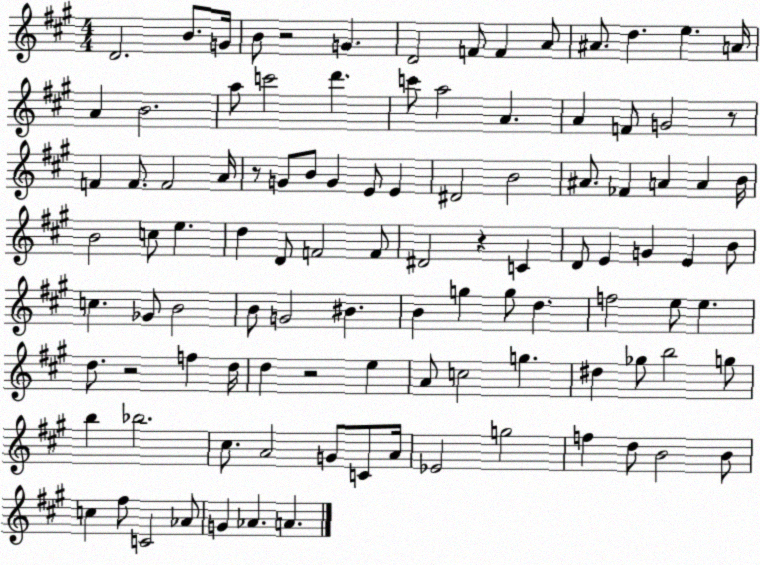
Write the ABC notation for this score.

X:1
T:
M:4/4
L:1/8
K:A
D6 B3/2 =G/2 | B z4 =G3 | D4 =F =F2 A | ^A3/2 d3 e3 =A/2 |
A2 B6 | a =c'4 d'3 | =c' a4 A3 | A2 =F =G4 z |
=F2 =F3/2 =F4 A/2 | z =G B =G2 E E2 | ^D4 B4 | ^A3/2 _F2 =A2 =A2 B/2 |
B4 =c e3 | d2 D =F4 =F | ^D4 z2 =C2 | D E2 =G2 E2 B |
=c3 _G B4 | B =G4 ^B3 | B2 =g2 =g d3 | =f4 e e3 |
d3/2 z4 =f2 d/2 | d2 z4 e2 | A =c4 =g3 | ^d2 _g b4 =g |
b2 _b6 | c3/2 A4 =G =C A/2 | _E4 =g4 | =f2 d B4 B |
=c2 f =C4 _A | =G2 _A3 =A3 |]